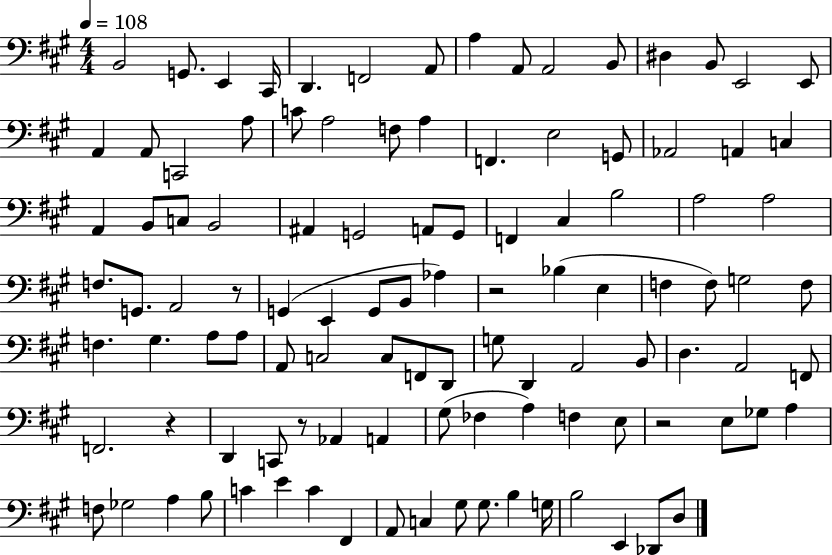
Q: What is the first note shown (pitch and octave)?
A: B2